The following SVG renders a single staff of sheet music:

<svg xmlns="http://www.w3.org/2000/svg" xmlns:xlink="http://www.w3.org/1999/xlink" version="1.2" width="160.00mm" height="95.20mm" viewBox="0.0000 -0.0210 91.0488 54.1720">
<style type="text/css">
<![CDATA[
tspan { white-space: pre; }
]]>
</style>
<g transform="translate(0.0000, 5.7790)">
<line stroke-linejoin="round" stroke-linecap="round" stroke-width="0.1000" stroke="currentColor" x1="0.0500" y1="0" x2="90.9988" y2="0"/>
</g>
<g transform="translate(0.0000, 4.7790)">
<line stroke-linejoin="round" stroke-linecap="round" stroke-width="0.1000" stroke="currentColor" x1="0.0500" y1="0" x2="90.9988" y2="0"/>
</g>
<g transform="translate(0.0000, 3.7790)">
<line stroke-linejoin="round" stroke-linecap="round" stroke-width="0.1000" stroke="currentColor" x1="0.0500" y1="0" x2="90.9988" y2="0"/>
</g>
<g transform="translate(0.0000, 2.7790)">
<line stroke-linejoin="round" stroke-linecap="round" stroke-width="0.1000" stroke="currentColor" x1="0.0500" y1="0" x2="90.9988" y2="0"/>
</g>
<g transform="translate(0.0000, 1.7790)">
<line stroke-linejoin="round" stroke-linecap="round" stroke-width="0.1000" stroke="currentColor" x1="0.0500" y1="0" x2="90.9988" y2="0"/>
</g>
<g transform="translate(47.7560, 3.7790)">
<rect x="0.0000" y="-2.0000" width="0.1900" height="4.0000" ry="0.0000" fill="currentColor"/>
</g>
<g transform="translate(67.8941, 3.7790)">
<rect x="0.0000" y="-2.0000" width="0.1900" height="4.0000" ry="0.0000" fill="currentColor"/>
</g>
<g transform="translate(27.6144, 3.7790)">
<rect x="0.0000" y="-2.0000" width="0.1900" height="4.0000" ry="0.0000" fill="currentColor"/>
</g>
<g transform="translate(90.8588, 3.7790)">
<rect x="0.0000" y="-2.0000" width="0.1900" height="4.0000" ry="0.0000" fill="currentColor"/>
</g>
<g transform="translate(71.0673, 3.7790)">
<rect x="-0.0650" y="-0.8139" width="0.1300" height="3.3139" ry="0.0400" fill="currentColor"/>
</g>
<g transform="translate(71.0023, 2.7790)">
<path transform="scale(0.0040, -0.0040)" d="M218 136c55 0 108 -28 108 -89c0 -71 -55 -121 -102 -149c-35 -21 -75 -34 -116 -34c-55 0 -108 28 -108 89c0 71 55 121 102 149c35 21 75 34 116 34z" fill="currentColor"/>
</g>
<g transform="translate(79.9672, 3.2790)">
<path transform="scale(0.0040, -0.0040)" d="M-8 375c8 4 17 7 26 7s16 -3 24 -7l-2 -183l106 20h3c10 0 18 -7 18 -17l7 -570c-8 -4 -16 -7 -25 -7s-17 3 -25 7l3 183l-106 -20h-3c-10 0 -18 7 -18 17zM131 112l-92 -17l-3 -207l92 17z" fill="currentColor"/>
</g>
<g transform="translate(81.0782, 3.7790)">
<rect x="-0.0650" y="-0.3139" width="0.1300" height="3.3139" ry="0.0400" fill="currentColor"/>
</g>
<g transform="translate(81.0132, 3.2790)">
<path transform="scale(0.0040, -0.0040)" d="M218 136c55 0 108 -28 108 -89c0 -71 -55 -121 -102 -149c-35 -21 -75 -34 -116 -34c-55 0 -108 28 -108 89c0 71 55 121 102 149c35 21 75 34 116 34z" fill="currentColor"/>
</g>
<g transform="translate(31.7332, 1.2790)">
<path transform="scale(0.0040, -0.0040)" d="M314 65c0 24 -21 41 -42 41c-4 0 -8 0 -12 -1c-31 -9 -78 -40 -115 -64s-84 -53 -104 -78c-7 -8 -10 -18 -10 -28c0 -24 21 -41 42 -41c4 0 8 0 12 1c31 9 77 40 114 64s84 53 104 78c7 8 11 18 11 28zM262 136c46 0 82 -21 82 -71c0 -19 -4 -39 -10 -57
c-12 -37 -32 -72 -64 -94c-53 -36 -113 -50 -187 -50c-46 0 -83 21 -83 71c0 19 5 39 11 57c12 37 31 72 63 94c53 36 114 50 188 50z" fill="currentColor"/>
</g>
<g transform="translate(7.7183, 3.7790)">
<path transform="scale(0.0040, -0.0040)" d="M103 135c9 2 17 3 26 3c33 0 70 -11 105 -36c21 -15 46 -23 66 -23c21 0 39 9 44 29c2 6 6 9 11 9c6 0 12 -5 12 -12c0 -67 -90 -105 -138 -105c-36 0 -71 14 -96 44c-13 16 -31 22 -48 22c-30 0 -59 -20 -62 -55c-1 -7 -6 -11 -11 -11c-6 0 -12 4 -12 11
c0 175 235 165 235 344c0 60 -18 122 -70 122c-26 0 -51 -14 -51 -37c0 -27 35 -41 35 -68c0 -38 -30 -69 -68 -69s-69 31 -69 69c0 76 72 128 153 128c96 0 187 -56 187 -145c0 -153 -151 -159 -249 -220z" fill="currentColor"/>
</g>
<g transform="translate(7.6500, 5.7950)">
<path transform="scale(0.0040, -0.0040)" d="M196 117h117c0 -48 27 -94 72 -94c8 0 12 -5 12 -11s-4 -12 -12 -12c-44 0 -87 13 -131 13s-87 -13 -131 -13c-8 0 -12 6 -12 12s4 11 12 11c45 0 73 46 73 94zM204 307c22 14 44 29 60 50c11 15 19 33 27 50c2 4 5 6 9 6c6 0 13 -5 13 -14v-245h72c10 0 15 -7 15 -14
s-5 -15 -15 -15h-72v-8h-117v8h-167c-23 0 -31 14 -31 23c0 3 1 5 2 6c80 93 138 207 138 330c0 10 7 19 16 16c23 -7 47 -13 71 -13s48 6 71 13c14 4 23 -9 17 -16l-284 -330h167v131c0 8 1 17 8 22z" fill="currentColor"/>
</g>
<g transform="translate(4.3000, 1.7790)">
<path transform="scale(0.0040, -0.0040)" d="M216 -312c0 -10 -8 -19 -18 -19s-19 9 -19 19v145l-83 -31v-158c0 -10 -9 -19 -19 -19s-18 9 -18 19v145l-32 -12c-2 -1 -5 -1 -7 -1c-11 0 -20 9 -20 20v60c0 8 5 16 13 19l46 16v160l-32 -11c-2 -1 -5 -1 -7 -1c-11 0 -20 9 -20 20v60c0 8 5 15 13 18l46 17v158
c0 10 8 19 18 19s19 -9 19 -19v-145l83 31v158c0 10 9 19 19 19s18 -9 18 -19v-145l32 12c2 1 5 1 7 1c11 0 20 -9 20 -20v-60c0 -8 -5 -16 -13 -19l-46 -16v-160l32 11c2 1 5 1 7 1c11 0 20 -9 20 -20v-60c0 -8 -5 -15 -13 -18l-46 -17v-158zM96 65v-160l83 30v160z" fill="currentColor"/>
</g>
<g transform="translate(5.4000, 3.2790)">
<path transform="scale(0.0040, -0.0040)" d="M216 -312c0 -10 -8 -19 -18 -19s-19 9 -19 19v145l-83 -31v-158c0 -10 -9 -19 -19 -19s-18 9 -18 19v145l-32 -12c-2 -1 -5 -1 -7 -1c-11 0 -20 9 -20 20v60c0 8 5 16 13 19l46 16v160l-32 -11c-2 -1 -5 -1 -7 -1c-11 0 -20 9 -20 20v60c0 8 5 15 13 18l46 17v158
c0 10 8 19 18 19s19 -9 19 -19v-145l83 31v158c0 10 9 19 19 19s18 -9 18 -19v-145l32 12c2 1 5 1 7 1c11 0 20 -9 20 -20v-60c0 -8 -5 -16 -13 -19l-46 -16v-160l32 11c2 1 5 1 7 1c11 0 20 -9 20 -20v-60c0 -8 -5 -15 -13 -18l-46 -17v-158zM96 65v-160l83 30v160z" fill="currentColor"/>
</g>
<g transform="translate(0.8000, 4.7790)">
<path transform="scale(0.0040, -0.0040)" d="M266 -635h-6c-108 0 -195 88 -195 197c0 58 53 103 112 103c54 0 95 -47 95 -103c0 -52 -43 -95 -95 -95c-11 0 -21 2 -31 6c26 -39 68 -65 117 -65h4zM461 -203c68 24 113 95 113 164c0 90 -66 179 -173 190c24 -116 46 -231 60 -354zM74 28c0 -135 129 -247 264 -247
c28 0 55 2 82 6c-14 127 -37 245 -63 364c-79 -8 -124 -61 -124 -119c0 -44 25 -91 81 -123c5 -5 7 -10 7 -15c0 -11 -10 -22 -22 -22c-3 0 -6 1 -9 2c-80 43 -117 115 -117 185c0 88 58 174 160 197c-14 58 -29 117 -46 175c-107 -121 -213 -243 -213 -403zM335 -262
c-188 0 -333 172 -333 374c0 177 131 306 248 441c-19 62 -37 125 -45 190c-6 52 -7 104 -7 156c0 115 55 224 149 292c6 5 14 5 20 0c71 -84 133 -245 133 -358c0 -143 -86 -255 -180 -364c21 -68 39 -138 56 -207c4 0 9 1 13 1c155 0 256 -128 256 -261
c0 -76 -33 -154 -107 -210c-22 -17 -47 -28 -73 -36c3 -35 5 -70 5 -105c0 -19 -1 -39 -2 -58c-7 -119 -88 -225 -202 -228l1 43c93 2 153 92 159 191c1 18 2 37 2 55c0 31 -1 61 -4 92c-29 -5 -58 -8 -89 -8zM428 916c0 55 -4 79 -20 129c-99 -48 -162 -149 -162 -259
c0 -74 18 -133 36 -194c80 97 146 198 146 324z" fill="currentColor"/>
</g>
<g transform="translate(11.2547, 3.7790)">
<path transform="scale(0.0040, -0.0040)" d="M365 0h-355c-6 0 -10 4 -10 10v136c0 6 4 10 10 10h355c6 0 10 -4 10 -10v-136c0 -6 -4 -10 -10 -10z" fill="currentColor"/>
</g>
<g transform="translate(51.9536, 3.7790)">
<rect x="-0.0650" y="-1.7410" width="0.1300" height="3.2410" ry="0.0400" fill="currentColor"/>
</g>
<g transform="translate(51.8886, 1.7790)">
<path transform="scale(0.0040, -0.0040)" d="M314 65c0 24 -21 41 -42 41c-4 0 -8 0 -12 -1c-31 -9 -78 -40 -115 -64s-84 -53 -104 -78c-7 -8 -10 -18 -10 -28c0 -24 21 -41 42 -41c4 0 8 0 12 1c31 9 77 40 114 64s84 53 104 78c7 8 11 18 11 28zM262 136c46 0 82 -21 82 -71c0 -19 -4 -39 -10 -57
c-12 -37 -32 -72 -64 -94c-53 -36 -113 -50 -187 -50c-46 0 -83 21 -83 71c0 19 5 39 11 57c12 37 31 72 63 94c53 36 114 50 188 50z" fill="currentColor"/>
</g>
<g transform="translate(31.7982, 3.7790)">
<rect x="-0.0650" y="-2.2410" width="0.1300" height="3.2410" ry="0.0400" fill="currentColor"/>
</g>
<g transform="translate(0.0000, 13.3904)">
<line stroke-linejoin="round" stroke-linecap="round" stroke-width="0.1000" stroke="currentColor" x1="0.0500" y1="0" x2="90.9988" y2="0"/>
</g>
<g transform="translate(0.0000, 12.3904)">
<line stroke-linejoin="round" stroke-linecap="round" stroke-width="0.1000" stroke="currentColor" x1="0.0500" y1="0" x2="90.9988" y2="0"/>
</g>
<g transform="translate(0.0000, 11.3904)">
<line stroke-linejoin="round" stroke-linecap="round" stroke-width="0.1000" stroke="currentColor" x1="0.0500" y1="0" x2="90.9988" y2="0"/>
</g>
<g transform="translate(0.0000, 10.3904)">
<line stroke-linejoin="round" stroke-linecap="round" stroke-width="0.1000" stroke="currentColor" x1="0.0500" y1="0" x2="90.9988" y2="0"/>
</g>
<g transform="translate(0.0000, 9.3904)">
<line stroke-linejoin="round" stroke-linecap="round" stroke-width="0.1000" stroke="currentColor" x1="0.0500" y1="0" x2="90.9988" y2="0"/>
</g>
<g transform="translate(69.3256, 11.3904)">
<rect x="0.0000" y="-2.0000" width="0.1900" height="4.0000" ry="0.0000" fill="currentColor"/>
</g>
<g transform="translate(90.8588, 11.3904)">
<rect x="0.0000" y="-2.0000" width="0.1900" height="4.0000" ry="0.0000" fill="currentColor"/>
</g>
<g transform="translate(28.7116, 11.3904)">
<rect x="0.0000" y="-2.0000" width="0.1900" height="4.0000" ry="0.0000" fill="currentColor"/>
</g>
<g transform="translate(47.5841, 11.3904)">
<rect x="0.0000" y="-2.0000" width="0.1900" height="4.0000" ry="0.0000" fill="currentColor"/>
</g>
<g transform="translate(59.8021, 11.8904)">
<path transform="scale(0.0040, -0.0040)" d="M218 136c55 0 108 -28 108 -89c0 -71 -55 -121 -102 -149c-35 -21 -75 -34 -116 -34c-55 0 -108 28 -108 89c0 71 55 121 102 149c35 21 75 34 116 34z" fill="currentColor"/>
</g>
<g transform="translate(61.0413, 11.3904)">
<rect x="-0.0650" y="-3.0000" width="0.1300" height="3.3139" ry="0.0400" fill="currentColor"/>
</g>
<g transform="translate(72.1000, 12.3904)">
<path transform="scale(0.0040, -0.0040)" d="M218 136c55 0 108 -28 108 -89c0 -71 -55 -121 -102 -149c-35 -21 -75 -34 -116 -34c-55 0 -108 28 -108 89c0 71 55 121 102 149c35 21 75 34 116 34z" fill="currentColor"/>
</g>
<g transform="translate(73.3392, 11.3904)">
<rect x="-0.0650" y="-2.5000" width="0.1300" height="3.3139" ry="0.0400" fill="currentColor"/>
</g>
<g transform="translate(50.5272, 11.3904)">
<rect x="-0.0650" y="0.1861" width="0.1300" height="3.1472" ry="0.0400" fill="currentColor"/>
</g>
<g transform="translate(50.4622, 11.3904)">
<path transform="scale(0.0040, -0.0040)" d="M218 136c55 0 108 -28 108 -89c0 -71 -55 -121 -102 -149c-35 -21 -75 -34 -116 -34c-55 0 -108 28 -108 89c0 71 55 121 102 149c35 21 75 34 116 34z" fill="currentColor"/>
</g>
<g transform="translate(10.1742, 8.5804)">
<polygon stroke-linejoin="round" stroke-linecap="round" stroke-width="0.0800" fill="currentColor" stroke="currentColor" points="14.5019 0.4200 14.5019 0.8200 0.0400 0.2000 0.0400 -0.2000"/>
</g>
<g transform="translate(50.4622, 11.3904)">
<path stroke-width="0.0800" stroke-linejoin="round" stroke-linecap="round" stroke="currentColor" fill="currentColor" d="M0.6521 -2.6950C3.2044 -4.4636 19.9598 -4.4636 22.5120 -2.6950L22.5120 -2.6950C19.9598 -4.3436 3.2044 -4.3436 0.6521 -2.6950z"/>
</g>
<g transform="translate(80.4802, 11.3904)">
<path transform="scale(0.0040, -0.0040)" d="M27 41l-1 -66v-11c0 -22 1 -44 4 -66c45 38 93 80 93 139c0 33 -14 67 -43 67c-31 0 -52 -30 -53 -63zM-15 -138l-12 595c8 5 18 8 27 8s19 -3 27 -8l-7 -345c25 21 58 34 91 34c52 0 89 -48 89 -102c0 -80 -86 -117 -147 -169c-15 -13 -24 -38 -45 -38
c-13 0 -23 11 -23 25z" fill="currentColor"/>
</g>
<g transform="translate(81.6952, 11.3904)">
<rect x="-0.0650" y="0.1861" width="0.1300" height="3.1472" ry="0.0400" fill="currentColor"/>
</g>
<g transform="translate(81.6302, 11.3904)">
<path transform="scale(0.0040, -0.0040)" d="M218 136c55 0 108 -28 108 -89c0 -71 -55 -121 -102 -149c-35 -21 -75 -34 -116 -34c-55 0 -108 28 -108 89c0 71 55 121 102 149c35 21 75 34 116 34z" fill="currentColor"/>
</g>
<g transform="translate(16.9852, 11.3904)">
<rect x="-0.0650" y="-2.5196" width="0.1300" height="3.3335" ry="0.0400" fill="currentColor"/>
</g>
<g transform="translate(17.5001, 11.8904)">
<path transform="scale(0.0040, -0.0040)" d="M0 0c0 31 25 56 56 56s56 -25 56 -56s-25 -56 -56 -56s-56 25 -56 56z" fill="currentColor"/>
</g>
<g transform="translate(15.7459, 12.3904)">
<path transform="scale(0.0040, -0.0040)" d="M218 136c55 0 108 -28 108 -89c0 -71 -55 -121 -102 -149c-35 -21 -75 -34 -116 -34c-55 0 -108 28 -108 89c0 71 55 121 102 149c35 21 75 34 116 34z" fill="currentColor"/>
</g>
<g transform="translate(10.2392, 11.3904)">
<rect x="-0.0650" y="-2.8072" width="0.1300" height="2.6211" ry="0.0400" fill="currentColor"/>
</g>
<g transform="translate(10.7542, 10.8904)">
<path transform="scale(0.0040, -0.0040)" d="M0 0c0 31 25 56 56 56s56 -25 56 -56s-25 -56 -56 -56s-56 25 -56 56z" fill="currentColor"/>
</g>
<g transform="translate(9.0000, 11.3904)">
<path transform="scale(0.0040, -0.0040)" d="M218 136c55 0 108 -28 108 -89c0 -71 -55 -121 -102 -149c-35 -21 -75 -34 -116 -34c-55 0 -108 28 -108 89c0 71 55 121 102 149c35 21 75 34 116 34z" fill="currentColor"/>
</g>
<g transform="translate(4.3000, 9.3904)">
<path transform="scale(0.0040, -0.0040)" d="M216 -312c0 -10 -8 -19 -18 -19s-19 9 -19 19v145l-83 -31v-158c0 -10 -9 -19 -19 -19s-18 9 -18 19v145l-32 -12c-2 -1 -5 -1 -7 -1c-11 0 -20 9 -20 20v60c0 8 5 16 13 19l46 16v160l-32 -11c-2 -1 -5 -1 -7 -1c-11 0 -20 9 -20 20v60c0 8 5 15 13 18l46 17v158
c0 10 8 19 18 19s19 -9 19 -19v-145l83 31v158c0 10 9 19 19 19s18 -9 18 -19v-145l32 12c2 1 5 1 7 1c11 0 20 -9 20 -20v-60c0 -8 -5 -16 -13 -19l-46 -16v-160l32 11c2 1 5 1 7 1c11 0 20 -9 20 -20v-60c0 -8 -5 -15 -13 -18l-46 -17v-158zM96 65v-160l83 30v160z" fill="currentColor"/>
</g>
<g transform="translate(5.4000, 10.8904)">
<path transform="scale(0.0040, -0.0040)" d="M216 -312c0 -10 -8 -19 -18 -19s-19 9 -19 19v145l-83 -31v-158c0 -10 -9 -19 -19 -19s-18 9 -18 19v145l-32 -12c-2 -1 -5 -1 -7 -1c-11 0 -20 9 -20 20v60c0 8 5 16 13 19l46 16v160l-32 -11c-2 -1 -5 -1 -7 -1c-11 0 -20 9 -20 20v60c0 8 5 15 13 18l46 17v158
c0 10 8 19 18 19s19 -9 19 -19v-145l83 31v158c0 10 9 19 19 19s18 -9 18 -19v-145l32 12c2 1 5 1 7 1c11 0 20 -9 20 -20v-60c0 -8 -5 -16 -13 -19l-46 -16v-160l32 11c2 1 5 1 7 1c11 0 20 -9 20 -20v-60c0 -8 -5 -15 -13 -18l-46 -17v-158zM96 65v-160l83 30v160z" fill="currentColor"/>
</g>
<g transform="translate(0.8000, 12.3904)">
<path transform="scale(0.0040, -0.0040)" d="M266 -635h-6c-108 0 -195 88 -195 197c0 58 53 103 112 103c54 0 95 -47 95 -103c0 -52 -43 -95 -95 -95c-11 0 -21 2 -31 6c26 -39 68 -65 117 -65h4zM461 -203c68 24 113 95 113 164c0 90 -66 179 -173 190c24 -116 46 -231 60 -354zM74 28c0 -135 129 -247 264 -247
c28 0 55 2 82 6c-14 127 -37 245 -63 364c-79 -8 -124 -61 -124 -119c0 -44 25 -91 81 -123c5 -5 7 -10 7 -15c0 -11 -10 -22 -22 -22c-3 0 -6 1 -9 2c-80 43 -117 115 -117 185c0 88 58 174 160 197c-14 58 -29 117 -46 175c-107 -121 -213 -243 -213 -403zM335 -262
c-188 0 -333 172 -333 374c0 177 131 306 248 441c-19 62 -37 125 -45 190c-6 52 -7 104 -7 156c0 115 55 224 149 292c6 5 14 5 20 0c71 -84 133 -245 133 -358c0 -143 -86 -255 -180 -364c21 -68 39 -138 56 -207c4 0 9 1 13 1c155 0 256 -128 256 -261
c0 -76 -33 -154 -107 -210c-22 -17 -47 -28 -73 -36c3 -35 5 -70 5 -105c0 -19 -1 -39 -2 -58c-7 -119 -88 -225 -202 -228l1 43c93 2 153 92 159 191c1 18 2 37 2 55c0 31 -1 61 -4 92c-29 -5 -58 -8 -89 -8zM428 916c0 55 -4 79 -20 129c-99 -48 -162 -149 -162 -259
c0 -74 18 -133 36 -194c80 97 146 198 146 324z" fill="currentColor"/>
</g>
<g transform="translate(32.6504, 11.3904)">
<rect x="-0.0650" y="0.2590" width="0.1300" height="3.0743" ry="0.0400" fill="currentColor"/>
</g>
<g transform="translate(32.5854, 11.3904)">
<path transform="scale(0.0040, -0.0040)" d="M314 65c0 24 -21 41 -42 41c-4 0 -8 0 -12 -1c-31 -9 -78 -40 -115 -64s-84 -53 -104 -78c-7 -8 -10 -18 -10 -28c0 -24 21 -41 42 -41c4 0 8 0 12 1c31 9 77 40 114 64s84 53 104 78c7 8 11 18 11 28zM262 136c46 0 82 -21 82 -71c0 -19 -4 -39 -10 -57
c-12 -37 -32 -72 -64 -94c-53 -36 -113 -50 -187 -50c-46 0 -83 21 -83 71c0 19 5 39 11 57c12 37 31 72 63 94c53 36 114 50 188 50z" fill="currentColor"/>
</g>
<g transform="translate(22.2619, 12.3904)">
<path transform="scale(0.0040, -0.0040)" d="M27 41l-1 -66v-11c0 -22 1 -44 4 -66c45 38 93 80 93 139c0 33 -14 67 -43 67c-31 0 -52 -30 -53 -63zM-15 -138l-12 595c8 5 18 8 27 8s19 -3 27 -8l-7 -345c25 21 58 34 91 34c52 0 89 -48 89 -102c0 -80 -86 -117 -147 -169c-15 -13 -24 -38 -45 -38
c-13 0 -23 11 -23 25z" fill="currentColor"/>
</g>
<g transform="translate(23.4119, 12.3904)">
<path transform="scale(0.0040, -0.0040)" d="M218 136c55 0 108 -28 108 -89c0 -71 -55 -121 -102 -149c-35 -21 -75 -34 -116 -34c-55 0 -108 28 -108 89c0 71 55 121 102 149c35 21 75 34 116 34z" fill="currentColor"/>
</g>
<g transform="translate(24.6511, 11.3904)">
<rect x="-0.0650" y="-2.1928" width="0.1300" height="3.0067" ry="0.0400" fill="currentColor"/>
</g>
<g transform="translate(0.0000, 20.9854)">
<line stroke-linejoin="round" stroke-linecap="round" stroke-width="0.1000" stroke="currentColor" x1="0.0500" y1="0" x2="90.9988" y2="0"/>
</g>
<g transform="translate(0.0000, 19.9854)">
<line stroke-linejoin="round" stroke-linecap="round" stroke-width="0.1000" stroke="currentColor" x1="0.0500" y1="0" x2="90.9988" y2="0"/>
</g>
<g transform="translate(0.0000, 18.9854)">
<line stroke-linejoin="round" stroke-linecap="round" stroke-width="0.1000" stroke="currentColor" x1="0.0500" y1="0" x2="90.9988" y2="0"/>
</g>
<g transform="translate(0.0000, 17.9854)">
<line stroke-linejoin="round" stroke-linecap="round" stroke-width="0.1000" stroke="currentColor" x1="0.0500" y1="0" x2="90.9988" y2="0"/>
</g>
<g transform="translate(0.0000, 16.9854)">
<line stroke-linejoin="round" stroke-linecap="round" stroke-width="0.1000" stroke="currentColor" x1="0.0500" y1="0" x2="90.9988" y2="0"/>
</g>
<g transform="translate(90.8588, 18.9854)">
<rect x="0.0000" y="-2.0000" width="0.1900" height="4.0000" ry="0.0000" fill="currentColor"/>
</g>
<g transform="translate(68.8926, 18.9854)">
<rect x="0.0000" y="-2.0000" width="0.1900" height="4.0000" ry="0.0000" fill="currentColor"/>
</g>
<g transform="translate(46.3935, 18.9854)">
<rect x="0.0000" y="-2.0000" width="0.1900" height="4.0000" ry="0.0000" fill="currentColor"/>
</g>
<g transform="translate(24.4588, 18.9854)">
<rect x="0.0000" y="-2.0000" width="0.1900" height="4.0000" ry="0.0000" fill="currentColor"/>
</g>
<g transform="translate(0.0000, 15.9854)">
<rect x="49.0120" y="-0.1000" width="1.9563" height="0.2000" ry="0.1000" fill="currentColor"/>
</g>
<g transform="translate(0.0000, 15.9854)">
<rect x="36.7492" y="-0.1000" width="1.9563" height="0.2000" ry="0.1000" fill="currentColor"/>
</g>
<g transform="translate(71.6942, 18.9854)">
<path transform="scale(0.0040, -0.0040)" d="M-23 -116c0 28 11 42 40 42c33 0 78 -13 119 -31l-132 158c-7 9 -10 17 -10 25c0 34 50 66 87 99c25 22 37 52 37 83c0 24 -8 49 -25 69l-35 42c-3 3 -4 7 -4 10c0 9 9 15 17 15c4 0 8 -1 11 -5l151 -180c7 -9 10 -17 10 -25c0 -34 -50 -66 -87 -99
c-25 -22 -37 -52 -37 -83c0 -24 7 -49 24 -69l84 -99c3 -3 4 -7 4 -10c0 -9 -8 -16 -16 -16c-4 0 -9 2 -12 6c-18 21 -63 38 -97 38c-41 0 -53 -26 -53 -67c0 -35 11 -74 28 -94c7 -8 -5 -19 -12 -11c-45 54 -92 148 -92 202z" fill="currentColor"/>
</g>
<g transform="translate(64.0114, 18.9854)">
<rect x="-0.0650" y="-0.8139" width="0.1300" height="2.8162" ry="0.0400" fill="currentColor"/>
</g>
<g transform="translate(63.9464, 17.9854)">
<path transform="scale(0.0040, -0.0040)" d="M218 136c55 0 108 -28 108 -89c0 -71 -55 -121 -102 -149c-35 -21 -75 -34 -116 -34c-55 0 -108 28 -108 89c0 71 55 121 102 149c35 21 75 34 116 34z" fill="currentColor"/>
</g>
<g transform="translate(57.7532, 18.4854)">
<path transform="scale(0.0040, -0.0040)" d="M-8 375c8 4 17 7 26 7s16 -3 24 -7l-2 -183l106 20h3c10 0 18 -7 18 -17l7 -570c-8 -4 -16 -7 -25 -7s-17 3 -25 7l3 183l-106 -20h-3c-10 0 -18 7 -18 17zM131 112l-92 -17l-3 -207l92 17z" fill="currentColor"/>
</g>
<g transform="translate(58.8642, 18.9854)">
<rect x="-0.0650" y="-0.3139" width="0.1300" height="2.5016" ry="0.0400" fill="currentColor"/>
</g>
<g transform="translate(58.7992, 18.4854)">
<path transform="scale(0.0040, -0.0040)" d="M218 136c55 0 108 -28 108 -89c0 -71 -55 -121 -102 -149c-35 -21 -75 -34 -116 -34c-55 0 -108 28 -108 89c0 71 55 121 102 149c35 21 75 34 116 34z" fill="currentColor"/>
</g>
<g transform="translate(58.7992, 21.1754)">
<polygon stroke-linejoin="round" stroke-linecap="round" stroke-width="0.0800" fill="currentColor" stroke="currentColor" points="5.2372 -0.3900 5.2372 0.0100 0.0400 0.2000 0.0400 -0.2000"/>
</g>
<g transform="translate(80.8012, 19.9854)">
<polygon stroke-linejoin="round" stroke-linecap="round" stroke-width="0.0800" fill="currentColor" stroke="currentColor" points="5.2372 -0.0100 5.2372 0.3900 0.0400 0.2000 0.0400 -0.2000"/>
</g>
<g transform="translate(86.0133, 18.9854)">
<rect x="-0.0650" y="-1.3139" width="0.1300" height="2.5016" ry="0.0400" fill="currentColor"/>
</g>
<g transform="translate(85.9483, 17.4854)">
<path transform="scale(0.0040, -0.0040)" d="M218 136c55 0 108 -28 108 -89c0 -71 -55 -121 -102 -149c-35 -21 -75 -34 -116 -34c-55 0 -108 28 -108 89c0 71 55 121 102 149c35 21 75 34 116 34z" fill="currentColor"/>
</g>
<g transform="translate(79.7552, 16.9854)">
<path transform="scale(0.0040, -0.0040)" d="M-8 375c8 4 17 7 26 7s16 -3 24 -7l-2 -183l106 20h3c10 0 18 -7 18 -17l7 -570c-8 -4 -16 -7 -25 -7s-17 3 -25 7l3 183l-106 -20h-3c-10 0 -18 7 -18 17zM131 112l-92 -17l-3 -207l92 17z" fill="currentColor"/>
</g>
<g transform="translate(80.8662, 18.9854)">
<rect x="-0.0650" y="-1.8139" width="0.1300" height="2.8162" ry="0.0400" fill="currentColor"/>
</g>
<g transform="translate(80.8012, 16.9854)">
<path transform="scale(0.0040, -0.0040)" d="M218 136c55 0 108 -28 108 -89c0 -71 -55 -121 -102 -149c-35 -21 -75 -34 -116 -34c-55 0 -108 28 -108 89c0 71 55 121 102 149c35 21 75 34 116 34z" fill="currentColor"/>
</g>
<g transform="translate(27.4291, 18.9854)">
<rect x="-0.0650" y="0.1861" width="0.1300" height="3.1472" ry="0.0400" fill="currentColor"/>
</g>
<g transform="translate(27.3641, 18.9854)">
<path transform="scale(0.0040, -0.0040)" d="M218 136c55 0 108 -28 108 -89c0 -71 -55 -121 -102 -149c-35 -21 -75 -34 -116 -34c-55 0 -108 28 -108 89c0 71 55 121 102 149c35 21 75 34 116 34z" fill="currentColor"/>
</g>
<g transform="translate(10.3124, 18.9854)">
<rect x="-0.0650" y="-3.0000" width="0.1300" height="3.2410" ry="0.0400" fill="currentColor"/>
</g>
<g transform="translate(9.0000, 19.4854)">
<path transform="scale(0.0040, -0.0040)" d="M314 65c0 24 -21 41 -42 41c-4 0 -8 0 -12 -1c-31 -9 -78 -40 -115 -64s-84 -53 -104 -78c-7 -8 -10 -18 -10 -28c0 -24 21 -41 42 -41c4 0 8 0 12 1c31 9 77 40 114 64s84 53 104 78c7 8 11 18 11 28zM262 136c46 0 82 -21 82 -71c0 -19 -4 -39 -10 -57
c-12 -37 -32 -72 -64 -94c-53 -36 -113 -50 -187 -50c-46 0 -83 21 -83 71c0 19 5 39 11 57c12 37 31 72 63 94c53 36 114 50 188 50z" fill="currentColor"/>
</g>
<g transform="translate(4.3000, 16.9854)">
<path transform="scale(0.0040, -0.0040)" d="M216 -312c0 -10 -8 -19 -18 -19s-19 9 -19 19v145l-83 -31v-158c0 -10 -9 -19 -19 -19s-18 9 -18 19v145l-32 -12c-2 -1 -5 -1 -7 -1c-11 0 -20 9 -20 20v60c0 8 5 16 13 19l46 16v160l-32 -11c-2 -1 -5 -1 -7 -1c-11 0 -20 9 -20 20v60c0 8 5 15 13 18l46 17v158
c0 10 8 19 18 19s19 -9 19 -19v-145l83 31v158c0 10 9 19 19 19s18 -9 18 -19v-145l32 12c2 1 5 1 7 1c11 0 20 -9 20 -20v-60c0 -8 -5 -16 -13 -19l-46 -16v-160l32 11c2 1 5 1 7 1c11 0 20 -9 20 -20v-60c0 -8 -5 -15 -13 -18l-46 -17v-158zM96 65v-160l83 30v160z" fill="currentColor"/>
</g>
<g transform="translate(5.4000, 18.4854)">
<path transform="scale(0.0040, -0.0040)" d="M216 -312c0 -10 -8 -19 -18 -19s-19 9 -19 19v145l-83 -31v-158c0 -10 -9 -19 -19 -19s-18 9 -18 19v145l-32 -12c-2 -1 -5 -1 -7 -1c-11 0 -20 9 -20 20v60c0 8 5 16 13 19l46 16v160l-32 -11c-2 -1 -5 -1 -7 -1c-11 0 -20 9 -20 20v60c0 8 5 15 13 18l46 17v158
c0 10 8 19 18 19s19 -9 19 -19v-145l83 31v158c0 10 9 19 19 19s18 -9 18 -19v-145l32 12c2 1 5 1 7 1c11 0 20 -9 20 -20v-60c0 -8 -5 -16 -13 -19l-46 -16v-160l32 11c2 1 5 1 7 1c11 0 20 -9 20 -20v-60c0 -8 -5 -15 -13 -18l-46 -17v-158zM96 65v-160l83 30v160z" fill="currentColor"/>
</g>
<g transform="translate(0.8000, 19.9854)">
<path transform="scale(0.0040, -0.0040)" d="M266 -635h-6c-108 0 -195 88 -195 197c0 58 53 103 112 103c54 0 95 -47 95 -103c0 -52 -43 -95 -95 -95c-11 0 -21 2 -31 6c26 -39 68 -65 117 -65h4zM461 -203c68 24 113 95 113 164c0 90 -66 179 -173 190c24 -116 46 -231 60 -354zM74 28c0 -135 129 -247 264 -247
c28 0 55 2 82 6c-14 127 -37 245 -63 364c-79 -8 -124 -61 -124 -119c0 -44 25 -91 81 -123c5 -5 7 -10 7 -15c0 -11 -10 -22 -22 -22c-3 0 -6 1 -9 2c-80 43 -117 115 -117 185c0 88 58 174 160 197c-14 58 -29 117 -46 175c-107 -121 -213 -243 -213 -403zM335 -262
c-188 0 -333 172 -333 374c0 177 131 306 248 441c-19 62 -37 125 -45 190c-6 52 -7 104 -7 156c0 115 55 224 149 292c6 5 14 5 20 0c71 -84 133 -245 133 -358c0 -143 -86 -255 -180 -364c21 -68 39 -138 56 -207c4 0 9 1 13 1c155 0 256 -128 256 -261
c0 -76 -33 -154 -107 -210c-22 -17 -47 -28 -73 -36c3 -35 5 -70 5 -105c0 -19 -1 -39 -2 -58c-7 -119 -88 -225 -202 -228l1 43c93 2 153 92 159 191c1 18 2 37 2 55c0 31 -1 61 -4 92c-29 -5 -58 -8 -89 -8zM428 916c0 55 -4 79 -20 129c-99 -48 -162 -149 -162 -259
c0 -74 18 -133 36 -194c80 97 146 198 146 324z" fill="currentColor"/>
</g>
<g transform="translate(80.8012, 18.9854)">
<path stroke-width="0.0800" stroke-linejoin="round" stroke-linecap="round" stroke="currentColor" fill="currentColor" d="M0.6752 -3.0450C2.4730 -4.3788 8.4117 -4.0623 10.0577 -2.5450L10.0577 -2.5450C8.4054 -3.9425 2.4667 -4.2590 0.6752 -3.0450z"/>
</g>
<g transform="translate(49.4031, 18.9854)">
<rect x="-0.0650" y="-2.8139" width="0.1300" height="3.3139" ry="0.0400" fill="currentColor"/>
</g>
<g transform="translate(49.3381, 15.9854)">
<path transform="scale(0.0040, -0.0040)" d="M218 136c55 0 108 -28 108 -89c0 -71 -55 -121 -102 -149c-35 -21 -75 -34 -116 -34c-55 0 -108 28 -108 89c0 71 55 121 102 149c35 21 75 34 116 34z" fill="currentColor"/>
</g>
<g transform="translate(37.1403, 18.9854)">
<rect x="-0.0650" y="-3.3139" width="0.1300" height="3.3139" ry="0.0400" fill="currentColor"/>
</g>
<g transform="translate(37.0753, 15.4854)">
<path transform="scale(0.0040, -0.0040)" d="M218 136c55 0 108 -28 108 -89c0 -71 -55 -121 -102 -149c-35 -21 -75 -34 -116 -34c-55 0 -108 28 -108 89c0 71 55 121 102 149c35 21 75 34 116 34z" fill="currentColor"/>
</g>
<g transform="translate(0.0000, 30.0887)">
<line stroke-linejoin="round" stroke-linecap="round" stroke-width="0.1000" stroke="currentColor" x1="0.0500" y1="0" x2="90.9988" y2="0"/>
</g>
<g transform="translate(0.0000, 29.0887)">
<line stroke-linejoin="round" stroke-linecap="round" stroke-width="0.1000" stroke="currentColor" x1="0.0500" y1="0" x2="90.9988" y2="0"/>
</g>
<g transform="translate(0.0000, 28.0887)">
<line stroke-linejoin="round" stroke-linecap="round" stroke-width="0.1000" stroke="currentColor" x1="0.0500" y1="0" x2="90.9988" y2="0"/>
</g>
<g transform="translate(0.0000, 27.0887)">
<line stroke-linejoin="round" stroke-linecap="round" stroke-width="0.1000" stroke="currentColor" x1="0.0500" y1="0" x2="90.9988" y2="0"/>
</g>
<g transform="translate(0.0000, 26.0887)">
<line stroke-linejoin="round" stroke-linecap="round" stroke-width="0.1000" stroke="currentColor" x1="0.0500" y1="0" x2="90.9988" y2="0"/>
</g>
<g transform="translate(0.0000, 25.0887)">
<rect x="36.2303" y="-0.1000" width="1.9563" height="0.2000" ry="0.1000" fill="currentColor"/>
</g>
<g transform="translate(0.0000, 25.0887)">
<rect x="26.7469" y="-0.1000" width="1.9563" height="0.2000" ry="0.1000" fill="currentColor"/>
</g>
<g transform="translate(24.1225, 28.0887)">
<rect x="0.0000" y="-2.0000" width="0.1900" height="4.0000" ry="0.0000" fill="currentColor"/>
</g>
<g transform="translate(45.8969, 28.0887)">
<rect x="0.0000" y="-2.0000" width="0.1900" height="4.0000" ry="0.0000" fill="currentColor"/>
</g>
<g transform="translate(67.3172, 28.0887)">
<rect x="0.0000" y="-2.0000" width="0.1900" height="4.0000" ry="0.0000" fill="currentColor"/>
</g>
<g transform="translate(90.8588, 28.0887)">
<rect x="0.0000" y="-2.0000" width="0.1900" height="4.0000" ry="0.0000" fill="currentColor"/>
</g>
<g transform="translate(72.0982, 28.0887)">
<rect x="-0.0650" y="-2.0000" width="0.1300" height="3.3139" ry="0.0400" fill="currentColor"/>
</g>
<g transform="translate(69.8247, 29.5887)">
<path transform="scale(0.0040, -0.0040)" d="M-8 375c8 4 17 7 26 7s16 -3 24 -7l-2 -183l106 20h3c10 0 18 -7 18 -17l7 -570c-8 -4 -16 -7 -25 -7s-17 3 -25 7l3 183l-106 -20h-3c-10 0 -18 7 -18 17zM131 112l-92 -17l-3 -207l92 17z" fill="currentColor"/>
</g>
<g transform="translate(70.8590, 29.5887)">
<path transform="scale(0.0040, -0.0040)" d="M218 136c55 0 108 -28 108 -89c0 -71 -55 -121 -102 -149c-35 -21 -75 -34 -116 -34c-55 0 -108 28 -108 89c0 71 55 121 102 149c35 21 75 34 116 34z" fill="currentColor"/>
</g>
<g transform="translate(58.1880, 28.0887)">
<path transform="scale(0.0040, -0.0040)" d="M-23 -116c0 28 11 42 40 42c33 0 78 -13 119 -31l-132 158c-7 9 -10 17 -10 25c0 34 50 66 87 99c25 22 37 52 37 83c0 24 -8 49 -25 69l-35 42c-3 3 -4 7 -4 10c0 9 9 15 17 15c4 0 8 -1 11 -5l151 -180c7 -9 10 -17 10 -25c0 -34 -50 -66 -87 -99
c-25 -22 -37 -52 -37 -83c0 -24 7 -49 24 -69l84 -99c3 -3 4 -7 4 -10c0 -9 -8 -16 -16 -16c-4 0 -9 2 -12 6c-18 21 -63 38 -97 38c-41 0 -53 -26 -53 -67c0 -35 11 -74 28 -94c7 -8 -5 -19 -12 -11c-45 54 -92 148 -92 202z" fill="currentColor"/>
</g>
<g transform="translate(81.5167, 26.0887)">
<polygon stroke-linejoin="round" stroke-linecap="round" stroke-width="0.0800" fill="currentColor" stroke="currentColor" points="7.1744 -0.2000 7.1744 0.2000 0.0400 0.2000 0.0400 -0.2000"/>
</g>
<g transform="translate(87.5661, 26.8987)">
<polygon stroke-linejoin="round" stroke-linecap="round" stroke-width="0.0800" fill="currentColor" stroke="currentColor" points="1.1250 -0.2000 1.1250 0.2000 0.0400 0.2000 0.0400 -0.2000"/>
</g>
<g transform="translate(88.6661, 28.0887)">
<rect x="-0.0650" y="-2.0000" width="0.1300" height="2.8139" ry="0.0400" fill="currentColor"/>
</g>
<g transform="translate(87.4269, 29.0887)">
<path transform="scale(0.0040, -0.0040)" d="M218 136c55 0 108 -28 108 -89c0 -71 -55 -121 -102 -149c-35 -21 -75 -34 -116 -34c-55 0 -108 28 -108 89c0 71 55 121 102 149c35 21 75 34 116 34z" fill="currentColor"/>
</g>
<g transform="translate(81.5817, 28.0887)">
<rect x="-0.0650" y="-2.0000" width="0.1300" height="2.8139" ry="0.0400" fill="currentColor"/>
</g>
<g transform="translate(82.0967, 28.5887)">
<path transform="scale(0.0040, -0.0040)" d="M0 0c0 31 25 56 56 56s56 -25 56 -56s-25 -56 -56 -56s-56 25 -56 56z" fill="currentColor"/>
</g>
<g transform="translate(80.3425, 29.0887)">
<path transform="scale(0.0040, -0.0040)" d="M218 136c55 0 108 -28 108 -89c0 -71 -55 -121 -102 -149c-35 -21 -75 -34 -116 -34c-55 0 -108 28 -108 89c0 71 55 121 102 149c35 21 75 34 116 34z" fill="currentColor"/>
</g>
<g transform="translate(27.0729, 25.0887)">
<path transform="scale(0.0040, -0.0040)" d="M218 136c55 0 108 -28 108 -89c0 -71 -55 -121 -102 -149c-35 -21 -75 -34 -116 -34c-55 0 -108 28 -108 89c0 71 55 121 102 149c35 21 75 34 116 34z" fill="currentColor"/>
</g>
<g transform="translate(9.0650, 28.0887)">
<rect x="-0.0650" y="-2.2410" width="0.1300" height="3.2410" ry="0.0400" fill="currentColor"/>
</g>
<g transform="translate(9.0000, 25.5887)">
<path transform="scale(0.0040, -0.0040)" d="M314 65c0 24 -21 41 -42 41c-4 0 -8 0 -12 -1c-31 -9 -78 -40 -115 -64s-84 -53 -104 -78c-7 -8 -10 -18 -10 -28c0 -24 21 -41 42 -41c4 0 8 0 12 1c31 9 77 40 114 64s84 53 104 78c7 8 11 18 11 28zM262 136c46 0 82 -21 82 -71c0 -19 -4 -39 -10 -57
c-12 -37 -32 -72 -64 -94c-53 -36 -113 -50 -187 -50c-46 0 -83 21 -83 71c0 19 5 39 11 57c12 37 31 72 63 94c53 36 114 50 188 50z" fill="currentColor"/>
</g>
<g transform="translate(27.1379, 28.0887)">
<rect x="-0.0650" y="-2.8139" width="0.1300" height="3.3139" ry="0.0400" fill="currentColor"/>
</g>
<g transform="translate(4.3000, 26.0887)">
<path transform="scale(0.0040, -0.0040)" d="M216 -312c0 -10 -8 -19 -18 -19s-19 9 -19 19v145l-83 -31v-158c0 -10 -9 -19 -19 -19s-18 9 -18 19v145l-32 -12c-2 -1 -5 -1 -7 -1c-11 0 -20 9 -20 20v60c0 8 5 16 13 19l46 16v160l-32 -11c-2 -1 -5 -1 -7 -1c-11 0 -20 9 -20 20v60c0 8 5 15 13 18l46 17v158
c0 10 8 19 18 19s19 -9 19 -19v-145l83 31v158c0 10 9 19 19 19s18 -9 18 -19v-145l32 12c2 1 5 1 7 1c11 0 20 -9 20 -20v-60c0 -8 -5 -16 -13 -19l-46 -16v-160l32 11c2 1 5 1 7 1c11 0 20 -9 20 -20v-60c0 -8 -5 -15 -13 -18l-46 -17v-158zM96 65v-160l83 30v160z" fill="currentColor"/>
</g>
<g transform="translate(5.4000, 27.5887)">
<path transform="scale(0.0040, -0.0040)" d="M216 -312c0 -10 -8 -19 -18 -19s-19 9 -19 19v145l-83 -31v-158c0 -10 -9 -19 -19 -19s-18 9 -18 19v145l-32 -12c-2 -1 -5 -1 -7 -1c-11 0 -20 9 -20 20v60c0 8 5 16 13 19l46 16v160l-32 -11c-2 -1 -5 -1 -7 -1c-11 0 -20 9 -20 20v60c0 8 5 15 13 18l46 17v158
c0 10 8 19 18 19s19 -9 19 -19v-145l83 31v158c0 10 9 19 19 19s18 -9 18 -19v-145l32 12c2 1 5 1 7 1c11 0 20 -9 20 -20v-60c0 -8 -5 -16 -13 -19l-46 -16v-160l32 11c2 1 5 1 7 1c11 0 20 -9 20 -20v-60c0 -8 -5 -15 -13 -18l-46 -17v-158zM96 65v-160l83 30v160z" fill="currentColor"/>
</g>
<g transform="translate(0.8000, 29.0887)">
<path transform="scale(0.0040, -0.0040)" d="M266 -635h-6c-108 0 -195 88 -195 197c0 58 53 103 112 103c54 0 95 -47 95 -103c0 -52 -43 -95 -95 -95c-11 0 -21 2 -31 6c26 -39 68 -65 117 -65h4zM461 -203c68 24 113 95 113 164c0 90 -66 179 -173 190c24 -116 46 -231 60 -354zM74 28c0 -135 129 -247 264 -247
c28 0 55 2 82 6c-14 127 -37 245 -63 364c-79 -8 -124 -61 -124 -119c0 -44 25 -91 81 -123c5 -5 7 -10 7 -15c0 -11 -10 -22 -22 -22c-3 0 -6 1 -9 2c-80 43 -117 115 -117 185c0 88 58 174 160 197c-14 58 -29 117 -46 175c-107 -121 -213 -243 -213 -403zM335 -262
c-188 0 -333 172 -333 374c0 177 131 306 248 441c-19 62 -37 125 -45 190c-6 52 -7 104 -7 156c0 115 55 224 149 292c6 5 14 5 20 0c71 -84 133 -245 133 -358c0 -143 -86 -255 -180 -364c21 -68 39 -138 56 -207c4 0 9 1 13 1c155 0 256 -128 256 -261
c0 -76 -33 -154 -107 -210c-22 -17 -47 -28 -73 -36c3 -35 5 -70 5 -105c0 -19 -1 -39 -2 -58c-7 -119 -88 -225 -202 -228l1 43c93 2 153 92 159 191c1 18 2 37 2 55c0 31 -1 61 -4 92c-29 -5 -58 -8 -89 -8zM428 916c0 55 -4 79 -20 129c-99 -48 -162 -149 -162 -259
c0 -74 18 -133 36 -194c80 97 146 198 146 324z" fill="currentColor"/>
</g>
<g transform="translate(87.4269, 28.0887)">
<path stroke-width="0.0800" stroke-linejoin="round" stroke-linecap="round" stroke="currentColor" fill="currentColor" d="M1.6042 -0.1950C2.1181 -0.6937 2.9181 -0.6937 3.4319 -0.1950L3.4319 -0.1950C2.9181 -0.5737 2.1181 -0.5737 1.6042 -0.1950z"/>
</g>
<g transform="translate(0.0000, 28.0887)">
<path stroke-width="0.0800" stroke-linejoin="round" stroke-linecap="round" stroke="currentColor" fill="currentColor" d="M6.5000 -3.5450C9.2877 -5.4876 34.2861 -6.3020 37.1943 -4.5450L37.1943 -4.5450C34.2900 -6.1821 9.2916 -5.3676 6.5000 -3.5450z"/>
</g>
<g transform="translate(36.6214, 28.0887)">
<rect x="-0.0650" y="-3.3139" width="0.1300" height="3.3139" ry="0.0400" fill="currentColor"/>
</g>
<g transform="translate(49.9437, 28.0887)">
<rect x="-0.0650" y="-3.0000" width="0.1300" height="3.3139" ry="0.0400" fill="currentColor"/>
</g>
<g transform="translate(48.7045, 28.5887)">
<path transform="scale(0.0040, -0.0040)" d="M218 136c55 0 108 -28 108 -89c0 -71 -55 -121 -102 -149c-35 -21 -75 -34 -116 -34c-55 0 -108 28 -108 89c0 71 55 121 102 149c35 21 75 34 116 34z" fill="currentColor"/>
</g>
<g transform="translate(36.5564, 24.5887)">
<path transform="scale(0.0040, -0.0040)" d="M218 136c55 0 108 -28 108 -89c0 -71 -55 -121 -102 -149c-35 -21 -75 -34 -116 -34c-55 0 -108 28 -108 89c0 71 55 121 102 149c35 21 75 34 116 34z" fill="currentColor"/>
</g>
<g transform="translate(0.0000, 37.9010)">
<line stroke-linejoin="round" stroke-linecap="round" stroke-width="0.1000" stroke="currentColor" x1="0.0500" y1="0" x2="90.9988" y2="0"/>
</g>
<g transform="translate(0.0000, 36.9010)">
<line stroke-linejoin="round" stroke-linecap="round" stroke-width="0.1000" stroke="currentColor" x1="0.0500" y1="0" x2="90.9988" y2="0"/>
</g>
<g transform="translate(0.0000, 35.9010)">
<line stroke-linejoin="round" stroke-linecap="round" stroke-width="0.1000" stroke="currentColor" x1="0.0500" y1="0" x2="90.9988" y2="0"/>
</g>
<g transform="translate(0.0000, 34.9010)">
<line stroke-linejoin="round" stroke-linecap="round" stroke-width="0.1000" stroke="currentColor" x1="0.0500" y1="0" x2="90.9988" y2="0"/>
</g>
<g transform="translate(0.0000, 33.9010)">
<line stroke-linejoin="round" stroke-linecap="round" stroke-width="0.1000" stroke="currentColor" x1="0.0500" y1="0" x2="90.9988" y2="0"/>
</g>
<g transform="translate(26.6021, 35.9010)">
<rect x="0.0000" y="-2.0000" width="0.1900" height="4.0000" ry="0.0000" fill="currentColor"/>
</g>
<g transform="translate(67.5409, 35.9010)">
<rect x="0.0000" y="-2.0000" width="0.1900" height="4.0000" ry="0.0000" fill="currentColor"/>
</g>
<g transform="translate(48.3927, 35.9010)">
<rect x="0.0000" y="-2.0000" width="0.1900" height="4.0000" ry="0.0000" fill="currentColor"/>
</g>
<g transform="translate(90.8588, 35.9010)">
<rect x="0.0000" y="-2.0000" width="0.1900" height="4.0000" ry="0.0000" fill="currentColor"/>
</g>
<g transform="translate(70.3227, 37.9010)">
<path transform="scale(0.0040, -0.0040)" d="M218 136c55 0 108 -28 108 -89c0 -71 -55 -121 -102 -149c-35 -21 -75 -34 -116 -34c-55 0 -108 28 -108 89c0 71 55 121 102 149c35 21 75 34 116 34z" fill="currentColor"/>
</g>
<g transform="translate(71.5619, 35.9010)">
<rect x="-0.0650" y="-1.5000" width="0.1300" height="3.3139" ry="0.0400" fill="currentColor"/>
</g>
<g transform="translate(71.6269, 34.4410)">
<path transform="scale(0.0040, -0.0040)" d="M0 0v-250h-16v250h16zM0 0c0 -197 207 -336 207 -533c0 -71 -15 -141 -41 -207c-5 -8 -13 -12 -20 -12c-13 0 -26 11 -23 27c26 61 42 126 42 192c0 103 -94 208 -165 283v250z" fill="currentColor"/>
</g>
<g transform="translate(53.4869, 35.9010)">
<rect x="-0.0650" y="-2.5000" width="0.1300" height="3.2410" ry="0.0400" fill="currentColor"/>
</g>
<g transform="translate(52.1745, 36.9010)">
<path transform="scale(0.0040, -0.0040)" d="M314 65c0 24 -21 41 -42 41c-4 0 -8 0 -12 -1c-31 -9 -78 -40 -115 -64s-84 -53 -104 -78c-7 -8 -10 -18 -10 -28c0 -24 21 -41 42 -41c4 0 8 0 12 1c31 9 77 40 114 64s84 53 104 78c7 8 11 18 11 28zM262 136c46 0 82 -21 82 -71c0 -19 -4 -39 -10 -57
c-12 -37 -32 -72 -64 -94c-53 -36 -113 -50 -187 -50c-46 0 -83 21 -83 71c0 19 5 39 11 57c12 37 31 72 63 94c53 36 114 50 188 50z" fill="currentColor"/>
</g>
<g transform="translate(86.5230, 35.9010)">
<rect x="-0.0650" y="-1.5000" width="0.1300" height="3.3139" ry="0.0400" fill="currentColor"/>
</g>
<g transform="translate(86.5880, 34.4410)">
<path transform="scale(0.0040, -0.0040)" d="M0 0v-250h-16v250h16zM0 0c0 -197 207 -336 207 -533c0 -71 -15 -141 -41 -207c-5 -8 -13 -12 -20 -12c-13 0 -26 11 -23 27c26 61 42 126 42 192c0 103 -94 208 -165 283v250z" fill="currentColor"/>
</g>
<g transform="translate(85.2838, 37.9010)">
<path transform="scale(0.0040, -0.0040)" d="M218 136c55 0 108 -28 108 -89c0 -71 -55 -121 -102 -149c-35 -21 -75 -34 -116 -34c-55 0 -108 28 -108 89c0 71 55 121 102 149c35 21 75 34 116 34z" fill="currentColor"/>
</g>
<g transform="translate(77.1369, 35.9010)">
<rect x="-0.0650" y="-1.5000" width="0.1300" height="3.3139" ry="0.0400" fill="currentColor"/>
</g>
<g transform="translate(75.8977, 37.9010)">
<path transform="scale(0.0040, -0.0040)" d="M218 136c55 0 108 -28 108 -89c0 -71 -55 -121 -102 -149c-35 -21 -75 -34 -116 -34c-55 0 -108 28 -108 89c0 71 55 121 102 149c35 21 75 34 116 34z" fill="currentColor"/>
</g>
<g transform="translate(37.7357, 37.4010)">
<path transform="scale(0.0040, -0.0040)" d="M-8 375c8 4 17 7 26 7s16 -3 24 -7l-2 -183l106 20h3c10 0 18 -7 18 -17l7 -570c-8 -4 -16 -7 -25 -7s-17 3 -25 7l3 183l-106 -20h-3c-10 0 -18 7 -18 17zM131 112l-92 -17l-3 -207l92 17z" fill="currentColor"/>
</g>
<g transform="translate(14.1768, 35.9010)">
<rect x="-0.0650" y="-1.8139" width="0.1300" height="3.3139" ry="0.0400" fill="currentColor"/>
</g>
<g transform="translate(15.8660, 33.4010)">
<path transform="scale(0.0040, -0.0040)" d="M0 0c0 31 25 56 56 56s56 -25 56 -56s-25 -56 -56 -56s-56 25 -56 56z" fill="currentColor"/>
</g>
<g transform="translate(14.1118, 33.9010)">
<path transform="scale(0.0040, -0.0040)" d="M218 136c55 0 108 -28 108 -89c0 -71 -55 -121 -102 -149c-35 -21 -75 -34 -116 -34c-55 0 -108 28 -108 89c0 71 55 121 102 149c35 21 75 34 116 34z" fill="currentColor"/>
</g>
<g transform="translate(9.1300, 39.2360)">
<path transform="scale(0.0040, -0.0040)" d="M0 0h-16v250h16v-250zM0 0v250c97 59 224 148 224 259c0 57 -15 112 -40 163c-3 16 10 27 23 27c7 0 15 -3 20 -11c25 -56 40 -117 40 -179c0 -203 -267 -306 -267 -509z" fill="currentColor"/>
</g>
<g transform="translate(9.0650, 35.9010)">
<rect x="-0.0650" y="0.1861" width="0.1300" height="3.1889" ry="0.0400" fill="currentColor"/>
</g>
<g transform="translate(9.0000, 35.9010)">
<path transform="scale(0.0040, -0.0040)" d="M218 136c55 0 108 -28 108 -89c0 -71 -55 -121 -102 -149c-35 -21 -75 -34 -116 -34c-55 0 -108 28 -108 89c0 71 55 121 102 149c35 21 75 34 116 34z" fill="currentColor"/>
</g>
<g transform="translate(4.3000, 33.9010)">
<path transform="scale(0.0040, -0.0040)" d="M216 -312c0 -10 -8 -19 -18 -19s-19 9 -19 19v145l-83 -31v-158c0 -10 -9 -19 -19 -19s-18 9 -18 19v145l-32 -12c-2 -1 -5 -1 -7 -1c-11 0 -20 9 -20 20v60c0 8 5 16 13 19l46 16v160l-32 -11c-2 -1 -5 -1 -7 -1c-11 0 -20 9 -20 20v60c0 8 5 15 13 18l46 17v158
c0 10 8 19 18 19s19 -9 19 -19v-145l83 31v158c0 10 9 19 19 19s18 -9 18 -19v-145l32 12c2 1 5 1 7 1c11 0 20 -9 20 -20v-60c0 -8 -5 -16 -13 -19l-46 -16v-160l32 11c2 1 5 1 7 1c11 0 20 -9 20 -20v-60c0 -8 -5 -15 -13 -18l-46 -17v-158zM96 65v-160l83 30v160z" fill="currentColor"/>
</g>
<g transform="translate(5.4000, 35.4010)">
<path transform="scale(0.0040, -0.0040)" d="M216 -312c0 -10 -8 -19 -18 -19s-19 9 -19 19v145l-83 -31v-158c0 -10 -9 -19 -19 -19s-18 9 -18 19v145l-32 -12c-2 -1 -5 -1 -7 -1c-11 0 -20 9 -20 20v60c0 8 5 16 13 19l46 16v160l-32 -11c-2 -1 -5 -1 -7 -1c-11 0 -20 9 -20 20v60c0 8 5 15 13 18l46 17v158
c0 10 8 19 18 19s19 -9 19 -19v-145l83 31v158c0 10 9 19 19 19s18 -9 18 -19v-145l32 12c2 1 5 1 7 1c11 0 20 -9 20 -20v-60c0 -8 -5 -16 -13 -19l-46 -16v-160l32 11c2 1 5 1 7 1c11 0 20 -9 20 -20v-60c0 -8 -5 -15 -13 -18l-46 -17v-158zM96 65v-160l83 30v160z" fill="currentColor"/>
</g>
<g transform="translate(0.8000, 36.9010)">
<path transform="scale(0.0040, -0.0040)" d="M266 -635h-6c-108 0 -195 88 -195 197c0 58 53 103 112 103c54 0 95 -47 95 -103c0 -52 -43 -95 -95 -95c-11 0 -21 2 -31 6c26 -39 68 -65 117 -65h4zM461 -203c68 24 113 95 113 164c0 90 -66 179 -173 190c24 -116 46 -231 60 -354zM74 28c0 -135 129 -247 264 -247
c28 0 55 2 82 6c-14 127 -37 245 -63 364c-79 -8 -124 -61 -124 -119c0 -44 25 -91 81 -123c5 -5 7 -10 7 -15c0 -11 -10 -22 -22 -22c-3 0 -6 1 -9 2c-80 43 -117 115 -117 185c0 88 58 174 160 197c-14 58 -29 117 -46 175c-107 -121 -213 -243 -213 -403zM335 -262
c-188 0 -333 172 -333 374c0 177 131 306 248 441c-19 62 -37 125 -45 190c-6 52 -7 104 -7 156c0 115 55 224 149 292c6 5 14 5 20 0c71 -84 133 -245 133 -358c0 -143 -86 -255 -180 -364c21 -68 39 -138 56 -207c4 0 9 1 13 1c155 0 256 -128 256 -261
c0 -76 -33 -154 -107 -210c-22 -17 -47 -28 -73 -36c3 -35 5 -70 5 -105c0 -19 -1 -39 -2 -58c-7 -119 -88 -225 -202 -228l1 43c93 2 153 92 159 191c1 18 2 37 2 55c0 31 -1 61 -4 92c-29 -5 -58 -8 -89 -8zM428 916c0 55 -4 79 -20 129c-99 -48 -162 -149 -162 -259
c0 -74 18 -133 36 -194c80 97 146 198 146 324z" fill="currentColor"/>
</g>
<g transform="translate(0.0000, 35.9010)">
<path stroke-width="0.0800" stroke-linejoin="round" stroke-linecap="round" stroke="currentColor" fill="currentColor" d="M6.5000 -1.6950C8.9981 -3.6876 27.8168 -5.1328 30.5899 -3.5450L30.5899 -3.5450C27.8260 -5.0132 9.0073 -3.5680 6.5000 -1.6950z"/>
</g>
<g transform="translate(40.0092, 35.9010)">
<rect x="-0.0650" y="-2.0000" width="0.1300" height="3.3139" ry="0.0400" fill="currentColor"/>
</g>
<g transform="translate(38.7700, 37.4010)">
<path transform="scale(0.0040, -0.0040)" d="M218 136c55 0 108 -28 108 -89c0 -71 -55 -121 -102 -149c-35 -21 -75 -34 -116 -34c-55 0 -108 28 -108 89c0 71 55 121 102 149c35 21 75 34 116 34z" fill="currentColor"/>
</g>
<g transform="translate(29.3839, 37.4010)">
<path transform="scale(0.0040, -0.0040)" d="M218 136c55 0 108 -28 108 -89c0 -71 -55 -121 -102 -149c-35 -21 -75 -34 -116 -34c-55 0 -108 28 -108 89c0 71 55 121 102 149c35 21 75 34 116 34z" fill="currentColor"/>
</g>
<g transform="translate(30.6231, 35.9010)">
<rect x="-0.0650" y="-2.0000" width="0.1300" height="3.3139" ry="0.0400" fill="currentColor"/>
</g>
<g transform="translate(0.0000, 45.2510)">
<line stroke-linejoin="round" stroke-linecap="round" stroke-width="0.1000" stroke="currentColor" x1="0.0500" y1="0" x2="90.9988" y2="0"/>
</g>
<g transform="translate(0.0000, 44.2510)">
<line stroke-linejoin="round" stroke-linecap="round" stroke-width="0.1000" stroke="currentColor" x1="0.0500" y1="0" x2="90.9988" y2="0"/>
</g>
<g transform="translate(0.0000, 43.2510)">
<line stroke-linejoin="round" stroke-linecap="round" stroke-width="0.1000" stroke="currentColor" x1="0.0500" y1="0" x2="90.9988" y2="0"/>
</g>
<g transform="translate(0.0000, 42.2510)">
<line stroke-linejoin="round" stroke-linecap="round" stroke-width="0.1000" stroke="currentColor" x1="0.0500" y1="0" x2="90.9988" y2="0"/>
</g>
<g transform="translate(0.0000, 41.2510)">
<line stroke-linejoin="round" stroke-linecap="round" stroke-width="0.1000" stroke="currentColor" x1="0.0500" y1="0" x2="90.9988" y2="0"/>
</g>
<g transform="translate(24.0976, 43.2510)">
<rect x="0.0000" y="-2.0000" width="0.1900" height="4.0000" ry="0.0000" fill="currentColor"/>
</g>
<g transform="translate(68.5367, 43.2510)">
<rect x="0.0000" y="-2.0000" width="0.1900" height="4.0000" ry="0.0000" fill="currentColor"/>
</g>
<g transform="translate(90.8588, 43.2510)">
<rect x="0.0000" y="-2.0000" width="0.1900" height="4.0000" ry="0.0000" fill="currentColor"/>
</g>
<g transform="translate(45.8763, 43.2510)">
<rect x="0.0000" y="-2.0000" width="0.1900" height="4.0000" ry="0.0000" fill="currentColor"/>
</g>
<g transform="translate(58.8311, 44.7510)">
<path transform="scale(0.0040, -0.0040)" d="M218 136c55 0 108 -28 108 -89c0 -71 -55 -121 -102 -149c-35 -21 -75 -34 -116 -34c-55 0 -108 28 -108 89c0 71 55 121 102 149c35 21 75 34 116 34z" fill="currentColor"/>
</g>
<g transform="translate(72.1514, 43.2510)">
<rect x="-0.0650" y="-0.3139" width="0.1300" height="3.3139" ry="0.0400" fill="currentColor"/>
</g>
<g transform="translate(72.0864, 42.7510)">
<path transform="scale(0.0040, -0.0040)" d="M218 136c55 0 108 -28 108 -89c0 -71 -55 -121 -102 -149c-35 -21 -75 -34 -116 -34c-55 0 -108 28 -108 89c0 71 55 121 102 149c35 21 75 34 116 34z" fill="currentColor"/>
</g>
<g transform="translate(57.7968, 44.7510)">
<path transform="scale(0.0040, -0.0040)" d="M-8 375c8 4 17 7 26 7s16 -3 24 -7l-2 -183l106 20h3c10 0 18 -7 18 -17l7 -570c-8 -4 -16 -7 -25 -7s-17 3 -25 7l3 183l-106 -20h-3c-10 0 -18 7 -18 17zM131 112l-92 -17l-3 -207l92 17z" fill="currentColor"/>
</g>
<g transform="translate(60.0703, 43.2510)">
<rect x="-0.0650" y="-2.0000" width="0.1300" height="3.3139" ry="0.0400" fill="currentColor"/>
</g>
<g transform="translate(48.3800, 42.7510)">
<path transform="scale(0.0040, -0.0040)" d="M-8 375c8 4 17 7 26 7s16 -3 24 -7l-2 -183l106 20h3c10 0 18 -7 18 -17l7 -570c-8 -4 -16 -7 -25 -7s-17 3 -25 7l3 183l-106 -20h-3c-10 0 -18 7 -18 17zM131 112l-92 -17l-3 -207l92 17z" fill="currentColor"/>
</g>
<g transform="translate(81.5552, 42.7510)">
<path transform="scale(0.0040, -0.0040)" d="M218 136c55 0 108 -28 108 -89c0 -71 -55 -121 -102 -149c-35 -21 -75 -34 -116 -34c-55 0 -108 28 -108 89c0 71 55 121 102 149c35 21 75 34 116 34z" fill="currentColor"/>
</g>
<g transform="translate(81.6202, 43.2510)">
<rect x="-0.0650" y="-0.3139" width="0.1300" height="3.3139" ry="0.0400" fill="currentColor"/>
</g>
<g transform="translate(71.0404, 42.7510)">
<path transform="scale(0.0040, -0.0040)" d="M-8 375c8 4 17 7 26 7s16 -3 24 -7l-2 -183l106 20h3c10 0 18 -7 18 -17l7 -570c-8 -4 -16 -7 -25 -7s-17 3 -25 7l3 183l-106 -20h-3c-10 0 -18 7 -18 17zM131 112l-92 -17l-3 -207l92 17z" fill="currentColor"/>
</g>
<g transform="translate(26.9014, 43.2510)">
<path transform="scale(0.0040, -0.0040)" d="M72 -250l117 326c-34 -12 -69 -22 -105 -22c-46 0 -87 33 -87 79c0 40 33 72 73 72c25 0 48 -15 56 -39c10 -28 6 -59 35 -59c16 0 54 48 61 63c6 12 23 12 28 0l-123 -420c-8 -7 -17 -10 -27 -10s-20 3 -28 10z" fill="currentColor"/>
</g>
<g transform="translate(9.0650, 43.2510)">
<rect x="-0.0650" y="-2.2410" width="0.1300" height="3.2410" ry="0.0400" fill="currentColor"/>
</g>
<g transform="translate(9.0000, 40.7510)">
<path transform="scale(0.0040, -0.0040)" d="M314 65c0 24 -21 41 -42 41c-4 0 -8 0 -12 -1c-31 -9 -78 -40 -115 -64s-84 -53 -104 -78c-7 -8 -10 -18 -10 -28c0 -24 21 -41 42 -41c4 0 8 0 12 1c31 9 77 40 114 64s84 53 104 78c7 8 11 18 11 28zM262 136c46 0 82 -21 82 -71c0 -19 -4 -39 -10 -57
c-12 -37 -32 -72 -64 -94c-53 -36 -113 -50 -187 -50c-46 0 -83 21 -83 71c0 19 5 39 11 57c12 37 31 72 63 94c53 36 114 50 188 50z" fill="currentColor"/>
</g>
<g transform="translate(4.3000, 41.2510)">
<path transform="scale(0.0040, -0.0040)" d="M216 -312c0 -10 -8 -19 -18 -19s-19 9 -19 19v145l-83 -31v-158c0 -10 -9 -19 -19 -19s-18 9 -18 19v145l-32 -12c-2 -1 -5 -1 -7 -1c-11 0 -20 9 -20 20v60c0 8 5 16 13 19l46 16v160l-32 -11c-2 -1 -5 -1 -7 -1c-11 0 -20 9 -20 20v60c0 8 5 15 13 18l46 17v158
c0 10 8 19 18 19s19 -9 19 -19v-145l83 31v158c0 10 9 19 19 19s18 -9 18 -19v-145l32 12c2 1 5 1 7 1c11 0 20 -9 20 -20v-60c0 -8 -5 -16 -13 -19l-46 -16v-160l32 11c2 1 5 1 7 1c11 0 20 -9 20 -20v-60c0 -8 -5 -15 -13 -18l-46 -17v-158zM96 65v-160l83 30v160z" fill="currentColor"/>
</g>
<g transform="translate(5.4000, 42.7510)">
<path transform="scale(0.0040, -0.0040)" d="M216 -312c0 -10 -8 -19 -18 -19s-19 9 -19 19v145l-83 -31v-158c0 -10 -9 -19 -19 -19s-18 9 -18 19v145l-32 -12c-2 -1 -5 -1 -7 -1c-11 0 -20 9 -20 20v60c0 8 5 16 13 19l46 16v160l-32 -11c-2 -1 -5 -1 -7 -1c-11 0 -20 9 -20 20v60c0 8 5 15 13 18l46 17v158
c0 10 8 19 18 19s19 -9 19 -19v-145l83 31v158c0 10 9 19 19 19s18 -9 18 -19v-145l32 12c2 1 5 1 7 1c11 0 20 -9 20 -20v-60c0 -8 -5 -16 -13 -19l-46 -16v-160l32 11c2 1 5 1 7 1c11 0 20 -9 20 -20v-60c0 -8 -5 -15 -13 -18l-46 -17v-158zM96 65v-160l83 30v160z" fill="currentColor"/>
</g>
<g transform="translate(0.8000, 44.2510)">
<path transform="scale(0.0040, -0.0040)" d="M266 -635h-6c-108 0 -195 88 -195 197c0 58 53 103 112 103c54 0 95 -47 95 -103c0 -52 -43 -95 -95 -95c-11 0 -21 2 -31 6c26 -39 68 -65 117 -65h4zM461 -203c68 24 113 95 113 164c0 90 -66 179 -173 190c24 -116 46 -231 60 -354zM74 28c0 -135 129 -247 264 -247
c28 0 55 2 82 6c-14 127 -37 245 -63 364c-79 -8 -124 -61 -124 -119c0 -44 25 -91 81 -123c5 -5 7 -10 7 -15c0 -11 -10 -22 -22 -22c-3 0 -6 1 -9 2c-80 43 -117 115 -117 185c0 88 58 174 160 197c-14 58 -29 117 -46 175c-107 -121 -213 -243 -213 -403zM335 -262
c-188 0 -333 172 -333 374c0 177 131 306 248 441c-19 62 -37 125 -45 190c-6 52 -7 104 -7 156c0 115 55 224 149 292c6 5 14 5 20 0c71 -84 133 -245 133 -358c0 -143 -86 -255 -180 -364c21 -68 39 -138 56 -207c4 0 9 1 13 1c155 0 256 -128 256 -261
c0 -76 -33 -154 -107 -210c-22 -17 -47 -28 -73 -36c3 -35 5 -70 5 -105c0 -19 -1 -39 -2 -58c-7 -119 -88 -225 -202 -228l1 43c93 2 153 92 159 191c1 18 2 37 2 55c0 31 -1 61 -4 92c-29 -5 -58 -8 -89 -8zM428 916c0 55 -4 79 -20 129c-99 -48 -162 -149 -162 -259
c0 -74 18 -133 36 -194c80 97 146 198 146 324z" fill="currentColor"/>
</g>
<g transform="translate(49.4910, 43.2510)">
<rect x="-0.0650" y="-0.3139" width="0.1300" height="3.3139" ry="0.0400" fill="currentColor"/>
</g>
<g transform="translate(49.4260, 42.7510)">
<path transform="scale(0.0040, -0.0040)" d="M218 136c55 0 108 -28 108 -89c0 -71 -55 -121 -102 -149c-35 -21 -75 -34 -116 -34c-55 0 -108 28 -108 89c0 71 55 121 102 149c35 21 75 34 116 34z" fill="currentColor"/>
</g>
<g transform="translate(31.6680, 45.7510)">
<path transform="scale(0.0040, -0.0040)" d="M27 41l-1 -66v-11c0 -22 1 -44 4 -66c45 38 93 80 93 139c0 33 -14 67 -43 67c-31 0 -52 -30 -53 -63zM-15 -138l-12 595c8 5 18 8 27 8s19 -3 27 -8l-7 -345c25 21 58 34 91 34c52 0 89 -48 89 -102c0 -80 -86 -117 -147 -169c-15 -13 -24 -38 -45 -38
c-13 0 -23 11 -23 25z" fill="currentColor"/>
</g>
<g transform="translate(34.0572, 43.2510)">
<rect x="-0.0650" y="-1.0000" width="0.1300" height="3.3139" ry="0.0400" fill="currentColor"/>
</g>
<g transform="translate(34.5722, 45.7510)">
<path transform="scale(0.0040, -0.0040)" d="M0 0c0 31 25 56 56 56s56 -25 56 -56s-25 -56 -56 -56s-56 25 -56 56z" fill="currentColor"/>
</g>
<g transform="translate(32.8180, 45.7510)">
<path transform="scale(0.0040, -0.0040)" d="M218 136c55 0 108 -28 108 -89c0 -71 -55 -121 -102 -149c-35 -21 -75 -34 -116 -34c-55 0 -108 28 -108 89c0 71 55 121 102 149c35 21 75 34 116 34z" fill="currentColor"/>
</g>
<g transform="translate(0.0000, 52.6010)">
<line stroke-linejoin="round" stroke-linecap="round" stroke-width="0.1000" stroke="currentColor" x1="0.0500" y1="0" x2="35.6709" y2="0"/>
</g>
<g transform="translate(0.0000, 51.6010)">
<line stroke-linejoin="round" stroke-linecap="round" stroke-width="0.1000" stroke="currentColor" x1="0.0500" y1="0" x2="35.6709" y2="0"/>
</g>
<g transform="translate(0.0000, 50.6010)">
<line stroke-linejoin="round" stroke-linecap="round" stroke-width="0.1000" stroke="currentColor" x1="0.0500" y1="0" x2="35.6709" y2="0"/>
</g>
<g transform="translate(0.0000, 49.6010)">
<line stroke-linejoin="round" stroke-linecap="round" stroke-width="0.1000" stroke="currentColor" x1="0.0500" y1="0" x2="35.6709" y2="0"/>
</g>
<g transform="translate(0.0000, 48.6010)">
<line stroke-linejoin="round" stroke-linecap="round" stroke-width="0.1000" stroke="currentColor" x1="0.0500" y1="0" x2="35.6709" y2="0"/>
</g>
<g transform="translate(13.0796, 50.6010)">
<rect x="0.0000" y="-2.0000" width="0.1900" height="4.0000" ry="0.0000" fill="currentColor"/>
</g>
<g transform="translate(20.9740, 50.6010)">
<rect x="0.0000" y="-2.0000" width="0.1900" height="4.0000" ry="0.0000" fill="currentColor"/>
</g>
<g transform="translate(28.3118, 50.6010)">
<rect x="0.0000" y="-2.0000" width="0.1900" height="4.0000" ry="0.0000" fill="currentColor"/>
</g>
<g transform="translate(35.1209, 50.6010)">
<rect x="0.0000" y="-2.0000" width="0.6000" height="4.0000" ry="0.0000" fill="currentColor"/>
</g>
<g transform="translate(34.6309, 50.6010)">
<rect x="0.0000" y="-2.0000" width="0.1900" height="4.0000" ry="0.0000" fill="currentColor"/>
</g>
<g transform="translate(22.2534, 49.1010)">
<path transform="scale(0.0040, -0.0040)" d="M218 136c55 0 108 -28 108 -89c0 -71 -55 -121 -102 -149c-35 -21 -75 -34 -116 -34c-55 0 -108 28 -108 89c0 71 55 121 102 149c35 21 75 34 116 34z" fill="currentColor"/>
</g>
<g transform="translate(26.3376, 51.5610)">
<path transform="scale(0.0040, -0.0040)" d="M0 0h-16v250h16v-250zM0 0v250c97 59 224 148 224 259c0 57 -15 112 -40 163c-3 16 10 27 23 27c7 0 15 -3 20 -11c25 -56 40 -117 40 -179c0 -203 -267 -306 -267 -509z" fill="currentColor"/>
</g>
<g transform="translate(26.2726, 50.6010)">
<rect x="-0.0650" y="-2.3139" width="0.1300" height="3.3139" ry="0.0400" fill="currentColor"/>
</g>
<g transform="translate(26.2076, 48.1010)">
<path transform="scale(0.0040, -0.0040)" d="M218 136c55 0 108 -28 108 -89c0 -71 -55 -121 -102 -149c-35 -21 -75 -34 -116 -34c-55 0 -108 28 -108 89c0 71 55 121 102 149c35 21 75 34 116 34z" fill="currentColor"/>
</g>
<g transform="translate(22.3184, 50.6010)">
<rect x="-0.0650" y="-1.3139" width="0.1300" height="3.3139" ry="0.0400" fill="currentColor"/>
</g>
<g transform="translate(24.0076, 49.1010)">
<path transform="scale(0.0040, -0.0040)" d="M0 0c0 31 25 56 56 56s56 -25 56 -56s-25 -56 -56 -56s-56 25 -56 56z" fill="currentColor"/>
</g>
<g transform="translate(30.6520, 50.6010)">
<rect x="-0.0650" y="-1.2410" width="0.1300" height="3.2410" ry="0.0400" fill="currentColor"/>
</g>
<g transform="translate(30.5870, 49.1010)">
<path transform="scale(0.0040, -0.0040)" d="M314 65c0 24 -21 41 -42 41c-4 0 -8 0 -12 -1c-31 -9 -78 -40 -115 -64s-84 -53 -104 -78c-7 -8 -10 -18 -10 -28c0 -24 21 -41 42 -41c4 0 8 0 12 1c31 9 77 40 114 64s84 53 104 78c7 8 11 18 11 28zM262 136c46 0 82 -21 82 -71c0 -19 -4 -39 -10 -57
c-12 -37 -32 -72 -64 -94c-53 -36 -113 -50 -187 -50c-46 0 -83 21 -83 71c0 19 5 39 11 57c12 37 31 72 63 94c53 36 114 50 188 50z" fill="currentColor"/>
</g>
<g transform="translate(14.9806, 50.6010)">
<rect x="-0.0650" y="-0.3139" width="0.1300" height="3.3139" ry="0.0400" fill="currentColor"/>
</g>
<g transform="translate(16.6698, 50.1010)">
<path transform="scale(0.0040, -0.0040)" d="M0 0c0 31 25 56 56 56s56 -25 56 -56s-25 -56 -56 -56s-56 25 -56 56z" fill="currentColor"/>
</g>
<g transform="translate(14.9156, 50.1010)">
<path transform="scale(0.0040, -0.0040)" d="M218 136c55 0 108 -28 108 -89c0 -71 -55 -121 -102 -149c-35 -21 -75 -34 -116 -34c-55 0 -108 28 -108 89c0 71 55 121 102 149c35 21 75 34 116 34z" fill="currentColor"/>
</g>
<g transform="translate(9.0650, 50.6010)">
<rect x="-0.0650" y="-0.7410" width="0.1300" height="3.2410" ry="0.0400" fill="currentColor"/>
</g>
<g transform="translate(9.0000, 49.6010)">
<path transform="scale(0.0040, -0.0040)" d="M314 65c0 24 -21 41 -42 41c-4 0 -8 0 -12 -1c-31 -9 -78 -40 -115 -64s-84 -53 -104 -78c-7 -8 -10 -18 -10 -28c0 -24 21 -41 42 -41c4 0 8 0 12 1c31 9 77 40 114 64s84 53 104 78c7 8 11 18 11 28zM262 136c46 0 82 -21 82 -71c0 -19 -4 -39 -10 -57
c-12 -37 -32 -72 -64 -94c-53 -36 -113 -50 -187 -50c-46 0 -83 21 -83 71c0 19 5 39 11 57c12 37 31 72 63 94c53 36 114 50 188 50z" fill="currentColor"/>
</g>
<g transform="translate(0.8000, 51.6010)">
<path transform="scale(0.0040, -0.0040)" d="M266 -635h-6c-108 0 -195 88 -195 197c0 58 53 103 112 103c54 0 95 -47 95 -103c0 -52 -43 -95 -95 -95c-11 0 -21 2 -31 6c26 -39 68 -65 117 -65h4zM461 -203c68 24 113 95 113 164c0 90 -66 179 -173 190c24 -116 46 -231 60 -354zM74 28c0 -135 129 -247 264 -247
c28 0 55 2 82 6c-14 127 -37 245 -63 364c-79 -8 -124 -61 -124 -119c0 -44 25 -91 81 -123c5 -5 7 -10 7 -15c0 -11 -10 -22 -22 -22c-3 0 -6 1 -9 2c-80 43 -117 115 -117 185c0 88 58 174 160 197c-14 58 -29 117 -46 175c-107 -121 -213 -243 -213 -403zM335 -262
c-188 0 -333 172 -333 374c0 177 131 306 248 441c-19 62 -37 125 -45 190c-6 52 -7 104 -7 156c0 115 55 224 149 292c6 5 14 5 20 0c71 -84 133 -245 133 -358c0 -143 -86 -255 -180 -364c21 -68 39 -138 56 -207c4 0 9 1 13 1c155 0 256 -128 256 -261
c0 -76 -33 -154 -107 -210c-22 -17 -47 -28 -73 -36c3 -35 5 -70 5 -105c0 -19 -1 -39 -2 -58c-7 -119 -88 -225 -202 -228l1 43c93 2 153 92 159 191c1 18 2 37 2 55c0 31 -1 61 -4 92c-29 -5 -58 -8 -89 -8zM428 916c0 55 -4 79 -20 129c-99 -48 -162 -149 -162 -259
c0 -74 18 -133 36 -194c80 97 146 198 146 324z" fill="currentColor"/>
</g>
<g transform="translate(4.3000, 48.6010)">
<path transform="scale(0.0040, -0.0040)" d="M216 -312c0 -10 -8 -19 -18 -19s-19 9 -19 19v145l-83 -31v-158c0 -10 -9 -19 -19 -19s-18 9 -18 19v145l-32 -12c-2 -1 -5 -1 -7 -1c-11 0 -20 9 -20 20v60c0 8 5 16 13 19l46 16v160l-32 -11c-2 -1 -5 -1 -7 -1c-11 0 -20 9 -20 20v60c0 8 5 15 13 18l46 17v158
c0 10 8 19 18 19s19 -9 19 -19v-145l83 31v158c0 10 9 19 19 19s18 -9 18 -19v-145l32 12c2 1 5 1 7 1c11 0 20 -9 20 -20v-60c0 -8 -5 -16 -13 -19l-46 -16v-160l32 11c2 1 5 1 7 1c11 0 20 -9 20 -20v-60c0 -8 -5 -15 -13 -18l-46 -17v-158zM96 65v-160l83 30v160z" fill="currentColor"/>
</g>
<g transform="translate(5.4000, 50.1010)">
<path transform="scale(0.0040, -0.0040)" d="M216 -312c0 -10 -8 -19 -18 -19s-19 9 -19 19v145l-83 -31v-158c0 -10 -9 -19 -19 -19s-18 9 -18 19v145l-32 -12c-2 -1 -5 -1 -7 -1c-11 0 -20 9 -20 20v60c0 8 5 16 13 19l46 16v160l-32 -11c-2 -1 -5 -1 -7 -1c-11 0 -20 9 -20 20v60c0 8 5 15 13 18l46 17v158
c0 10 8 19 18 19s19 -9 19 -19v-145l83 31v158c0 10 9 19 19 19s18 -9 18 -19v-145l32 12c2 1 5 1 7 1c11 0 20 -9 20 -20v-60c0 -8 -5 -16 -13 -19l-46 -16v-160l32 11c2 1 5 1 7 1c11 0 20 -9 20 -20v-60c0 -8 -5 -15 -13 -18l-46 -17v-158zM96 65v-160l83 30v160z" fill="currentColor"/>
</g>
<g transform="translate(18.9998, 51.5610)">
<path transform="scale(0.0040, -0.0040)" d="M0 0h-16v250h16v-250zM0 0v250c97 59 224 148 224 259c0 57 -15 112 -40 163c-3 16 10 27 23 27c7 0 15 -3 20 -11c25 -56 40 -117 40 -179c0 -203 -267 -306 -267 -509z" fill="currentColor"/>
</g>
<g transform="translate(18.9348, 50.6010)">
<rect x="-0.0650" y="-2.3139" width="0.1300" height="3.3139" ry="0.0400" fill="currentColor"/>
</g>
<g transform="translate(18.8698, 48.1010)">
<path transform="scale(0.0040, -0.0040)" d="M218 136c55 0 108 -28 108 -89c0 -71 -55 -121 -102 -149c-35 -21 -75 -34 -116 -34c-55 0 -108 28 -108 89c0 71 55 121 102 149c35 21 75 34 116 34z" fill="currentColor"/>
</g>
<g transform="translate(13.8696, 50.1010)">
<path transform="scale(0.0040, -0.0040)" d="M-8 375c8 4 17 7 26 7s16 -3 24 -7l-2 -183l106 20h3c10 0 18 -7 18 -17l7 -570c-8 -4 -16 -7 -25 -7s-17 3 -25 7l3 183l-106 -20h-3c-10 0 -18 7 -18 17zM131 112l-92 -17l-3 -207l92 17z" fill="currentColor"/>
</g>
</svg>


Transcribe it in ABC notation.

X:1
T:
M:2/4
L:1/8
K:D
z4 | g4 | f4 | d2 =c2 |
B3/2 G3/2 _G | B4 | (B2 A2 | G2) _B2 |
A4 | B2 b2 | a2 =c d | z2 (=f e |
g4 | a2 b2) | A2 z2 | =F2 G3/2 (G/2 |
B f3 | F2) =F2 | G4 | E E2 E |
g4 | z _D3 | =c2 =F2 | =c2 =c2 |
d4 | =c3 g | e3 g | e4 |]